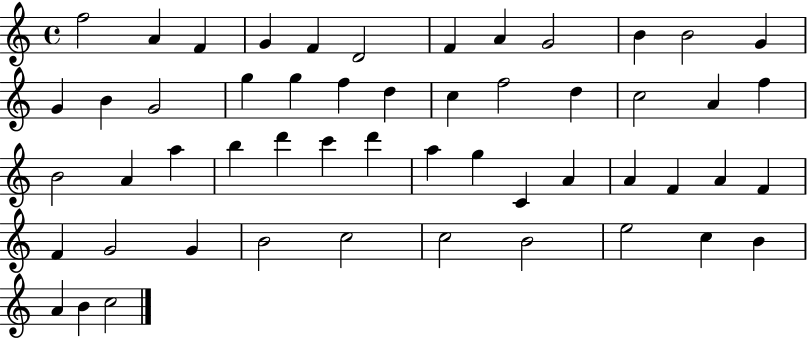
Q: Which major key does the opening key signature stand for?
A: C major